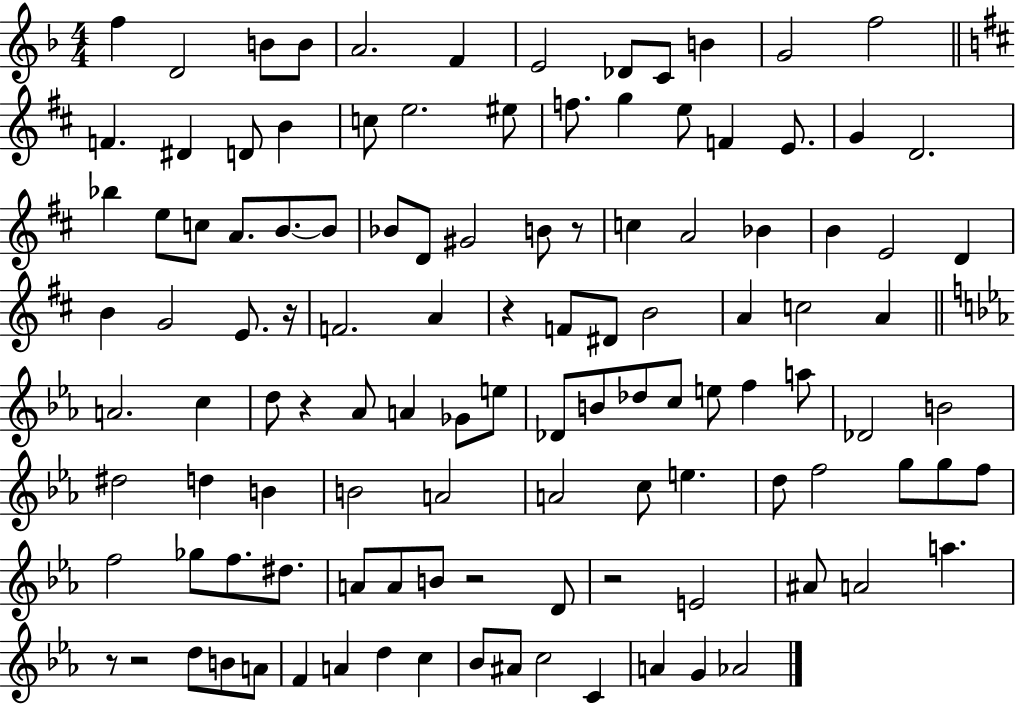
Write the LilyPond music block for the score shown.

{
  \clef treble
  \numericTimeSignature
  \time 4/4
  \key f \major
  f''4 d'2 b'8 b'8 | a'2. f'4 | e'2 des'8 c'8 b'4 | g'2 f''2 | \break \bar "||" \break \key d \major f'4. dis'4 d'8 b'4 | c''8 e''2. eis''8 | f''8. g''4 e''8 f'4 e'8. | g'4 d'2. | \break bes''4 e''8 c''8 a'8. b'8.~ b'8 | bes'8 d'8 gis'2 b'8 r8 | c''4 a'2 bes'4 | b'4 e'2 d'4 | \break b'4 g'2 e'8. r16 | f'2. a'4 | r4 f'8 dis'8 b'2 | a'4 c''2 a'4 | \break \bar "||" \break \key ees \major a'2. c''4 | d''8 r4 aes'8 a'4 ges'8 e''8 | des'8 b'8 des''8 c''8 e''8 f''4 a''8 | des'2 b'2 | \break dis''2 d''4 b'4 | b'2 a'2 | a'2 c''8 e''4. | d''8 f''2 g''8 g''8 f''8 | \break f''2 ges''8 f''8. dis''8. | a'8 a'8 b'8 r2 d'8 | r2 e'2 | ais'8 a'2 a''4. | \break r8 r2 d''8 b'8 a'8 | f'4 a'4 d''4 c''4 | bes'8 ais'8 c''2 c'4 | a'4 g'4 aes'2 | \break \bar "|."
}